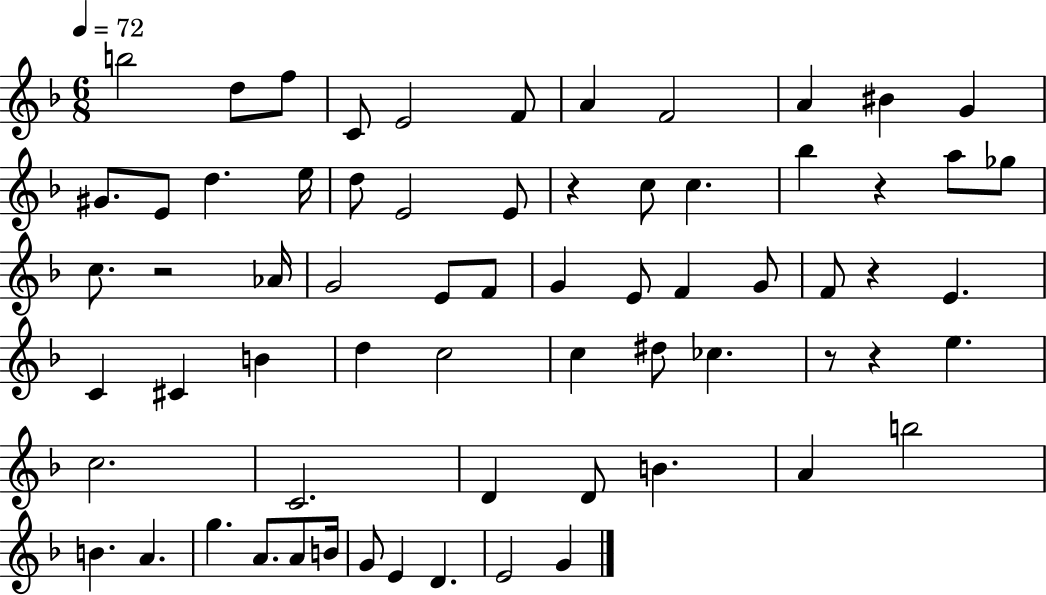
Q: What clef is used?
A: treble